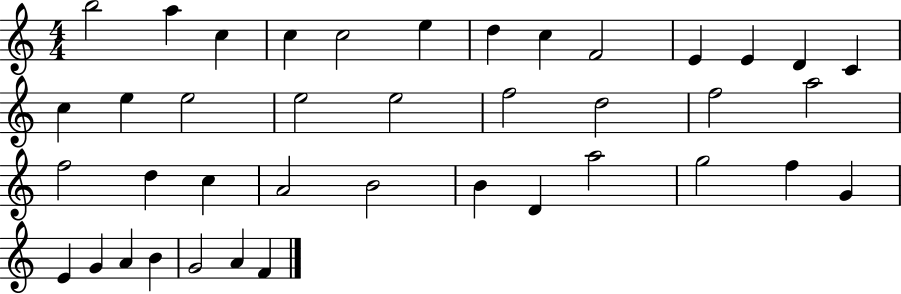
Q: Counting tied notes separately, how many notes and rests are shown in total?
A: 40